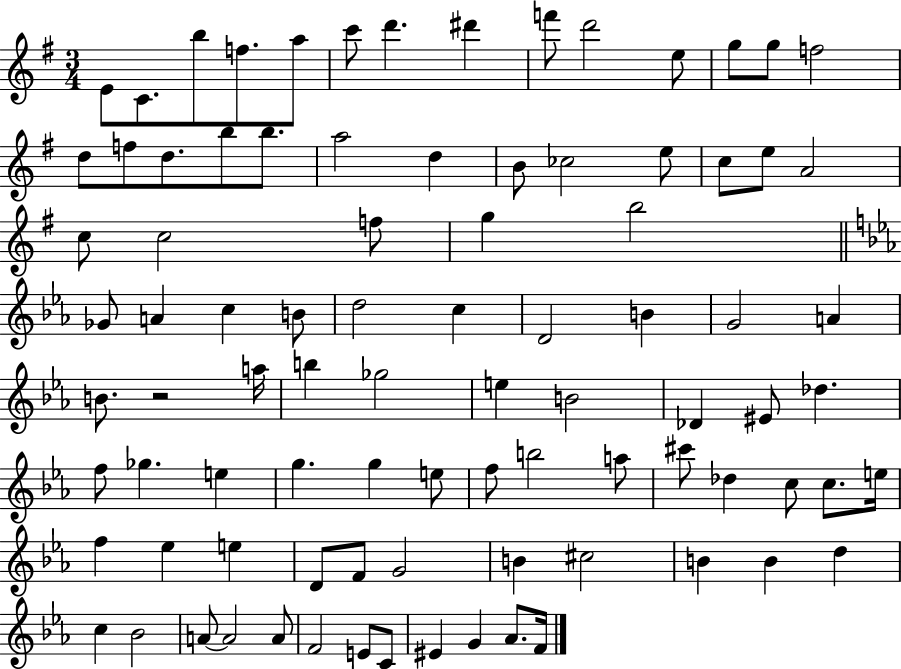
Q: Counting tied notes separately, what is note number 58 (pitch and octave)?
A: F5